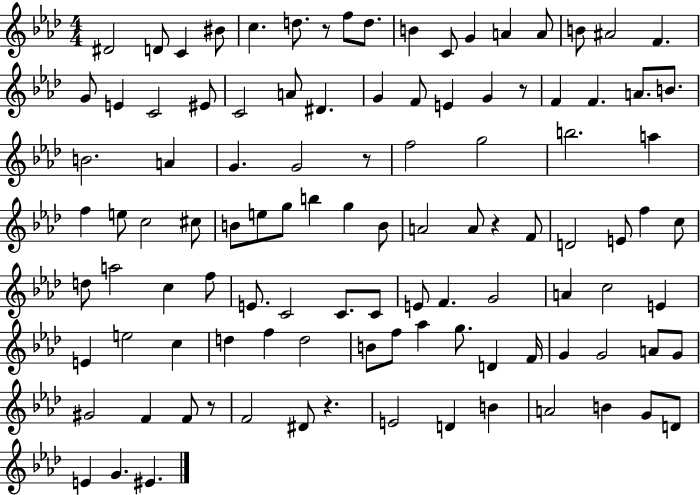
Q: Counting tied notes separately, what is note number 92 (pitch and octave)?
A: E4